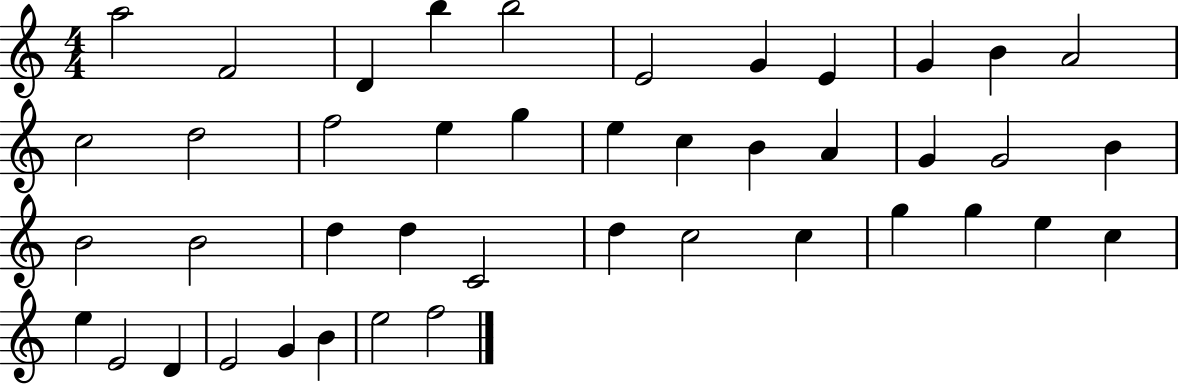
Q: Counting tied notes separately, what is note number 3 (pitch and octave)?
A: D4